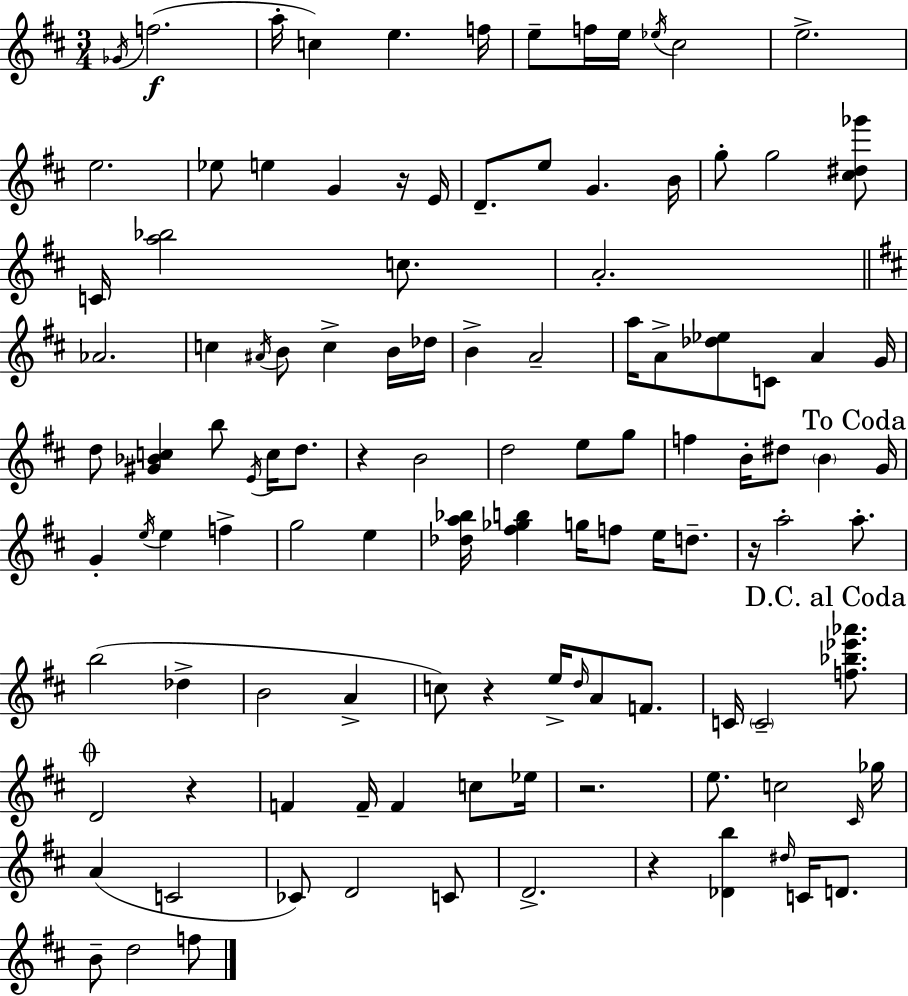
{Gb4/s} F5/h. A5/s C5/q E5/q. F5/s E5/e F5/s E5/s {Eb5/s} C#5/h E5/h. E5/h. Eb5/e E5/q G4/q R/s E4/s D4/e. E5/e G4/q. B4/s G5/e G5/h [C#5,D#5,Gb6]/e C4/s [A5,Bb5]/h C5/e. A4/h. Ab4/h. C5/q {A#4/s} B4/e C5/q B4/s Db5/s B4/q A4/h A5/s A4/e [Db5,Eb5]/e C4/e A4/q G4/s D5/e [G#4,Bb4,C5]/q B5/e {E4/s} C5/s D5/e. R/q B4/h D5/h E5/e G5/e F5/q B4/s D#5/e B4/q G4/s G4/q {E5/s} E5/q F5/q G5/h E5/q [Db5,A5,Bb5]/s [F#5,Gb5,B5]/q G5/s F5/e E5/s D5/e. R/s A5/h A5/e. B5/h Db5/q B4/h A4/q C5/e R/q E5/s {D5/s} A4/e F4/e. C4/s C4/h [F5,Bb5,Eb6,Ab6]/e. D4/h R/q F4/q F4/s F4/q C5/e Eb5/s R/h. E5/e. C5/h {C#4/s} Gb5/s A4/q C4/h Cb4/e D4/h C4/e D4/h. R/q [Db4,B5]/q {D#5/s} C4/s D4/e. B4/e D5/h F5/e